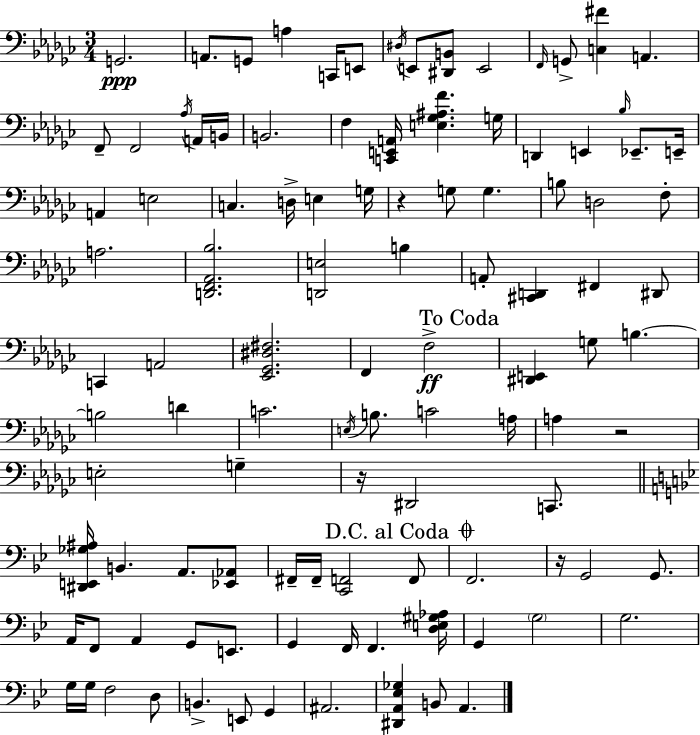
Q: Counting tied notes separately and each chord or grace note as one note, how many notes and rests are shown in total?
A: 106